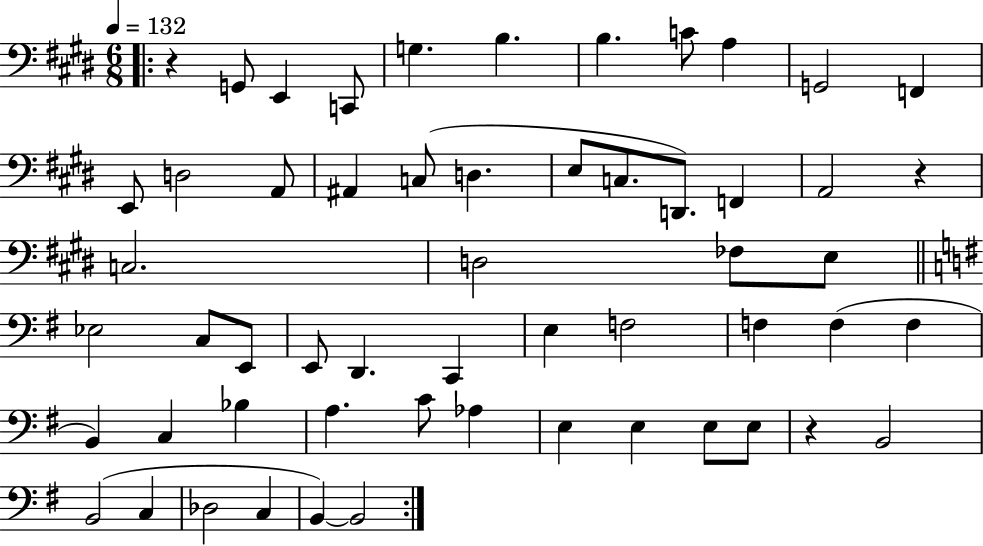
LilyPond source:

{
  \clef bass
  \numericTimeSignature
  \time 6/8
  \key e \major
  \tempo 4 = 132
  \repeat volta 2 { \bar ".|:" r4 g,8 e,4 c,8 | g4. b4. | b4. c'8 a4 | g,2 f,4 | \break e,8 d2 a,8 | ais,4 c8( d4. | e8 c8. d,8.) f,4 | a,2 r4 | \break c2. | d2 fes8 e8 | \bar "||" \break \key e \minor ees2 c8 e,8 | e,8 d,4. c,4 | e4 f2 | f4 f4( f4 | \break b,4) c4 bes4 | a4. c'8 aes4 | e4 e4 e8 e8 | r4 b,2 | \break b,2( c4 | des2 c4 | b,4~) b,2 | }
}